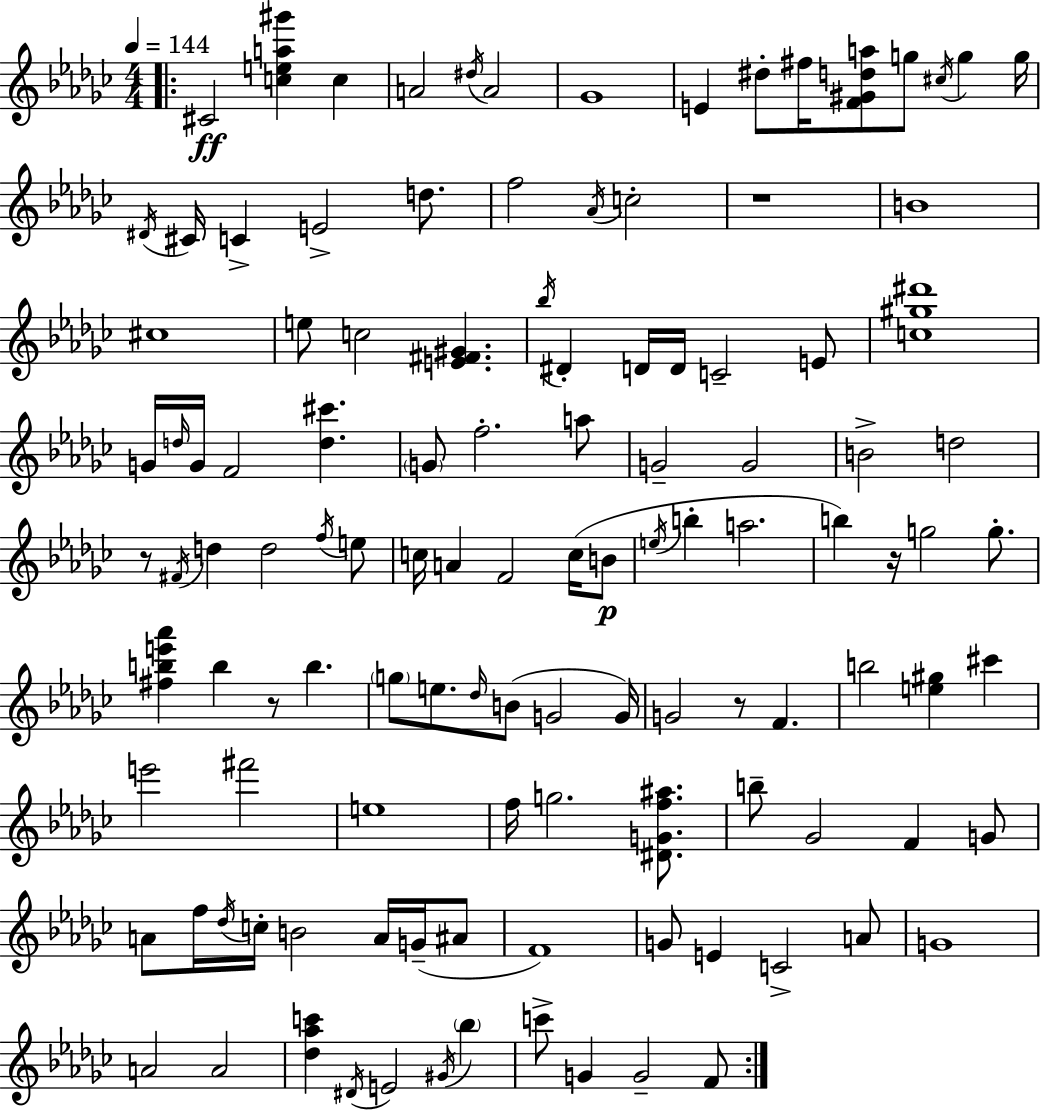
C#4/h [C5,E5,A5,G#6]/q C5/q A4/h {D#5/s} A4/h Gb4/w E4/q D#5/e F#5/s [F4,G#4,D5,A5]/e G5/e {C#5/s} G5/q G5/s {D#4/s} C#4/s C4/q E4/h D5/e. F5/h {Ab4/s} C5/h R/w B4/w C#5/w E5/e C5/h [E4,F#4,G#4]/q. {Bb5/s} D#4/q D4/s D4/s C4/h E4/e [C5,G#5,D#6]/w G4/s {D5/s} G4/s F4/h [D5,C#6]/q. G4/e F5/h. A5/e G4/h G4/h B4/h D5/h R/e {F#4/s} D5/q D5/h {F5/s} E5/e C5/s A4/q F4/h C5/s B4/e {E5/s} B5/q A5/h. B5/q R/s G5/h G5/e. [F#5,B5,E6,Ab6]/q B5/q R/e B5/q. G5/e E5/e. {Db5/s} B4/e G4/h G4/s G4/h R/e F4/q. B5/h [E5,G#5]/q C#6/q E6/h F#6/h E5/w F5/s G5/h. [D#4,G4,F5,A#5]/e. B5/e Gb4/h F4/q G4/e A4/e F5/s {Db5/s} C5/s B4/h A4/s G4/s A#4/e F4/w G4/e E4/q C4/h A4/e G4/w A4/h A4/h [Db5,Ab5,C6]/q {D#4/s} E4/h {G#4/s} Bb5/q C6/e G4/q G4/h F4/e